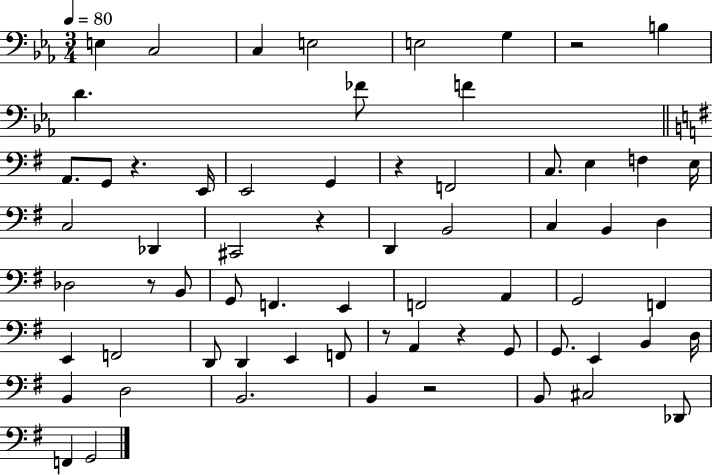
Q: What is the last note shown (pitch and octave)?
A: G2